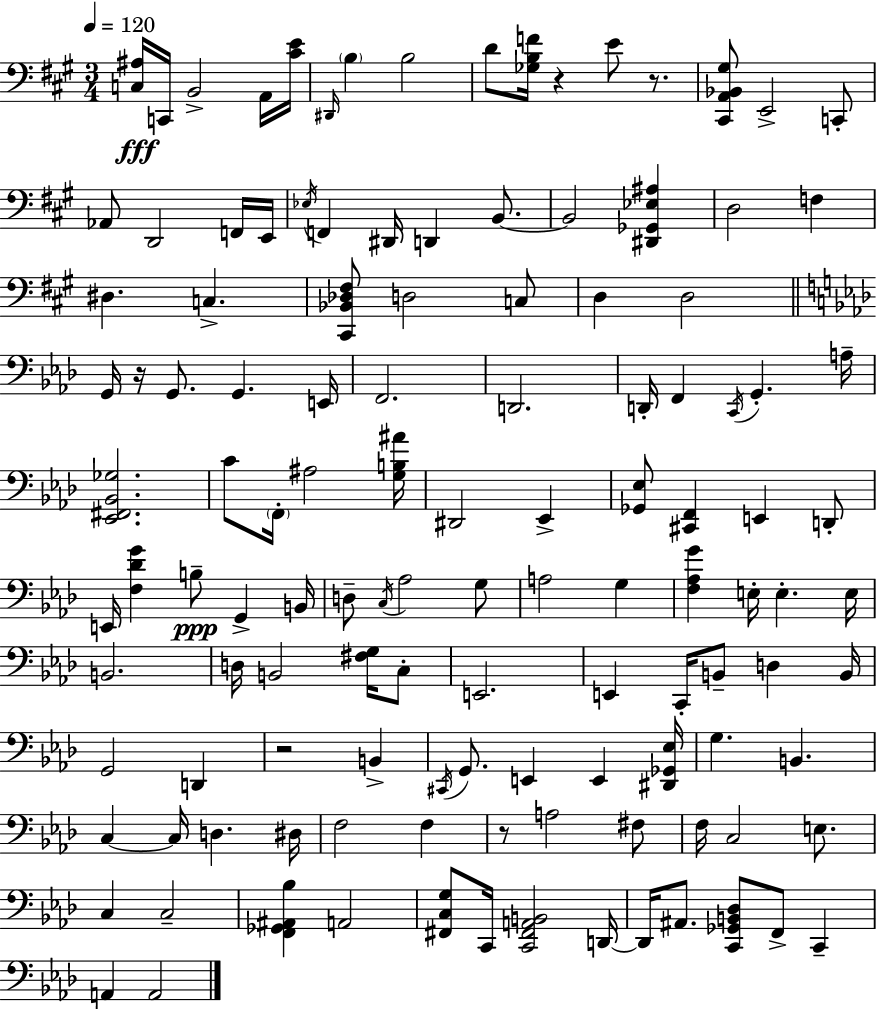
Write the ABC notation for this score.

X:1
T:
M:3/4
L:1/8
Q:1/4=120
K:A clef=bass
!fff![=C,^A,]/2 =C,,/2 !accent!B,,4 =A,,/2 [^CE]/2 | {^D,,/2} B,2 B,4 | D [_G,B,=F]/2 z2 E z3/2 | [C,,A,,_B,,G,] !accent!E,,4 .=C,, |
_A,, D,,4 =F,,/2 E,,/2 | {/_E,/2} =F,,2 ^D,,/2 =D,,2 B,,3/2- | B,,4 [^D,,_G,,_E,^A,]2 | D,4 =F,2 |
^D,3 !accent!=C,3 | [C,,_B,,_D,F,] =D,4 =C, | D,2 D,4 ||
K:Fm clef=bass
G,,/2 z/2 G,,3/2 G,,3 =E,,/2 | F,,6 | =D,,6 | .=D,,/2 F,,2 {/C,,/2} .G,,3 !tenuto!=A,/2 |
[E,,^F,,B,,_G,]6 | C .F,,/2 ^A,4 [G,=B,^A]/2 | ^D,,4 !accent!E,,2 | [_G,,E,] [^C,,F,,]2 =E,,2 .=D,, |
=E,,/2 [F,DG]2 !ppp!!tenuto!=B, !accent!G,,2 =B,,/2 | !tenuto!=D, {/C,/2} A,4 G, | =A,4 G,2 | [F,A,G]2 .=E,/2 .=E,3 =E,/2 |
=B,,6 | =D,/2 =B,,4 [^F,G,]/2 .C, | =E,,6 | =E,,2 .C,,/2 !tenuto!=B,, =D,2 =B,,/2 |
G,,4 =D,,2 | z4 !accent!=B,,2 | {/^C,,/2} G,,3/2 =E,,2 =E,,2 [^D,,_G,,_E,]/2 | G,3 =B,,3 |
C,2- C,/2 =D,3 ^D,/2 | F,4 F,2 | z =A,4 ^F, | F,/2 C,4 =E,3/2 |
C,2 !tenuto!C,4 | [F,,_G,,^A,,B,]2 =A,,4 | [^F,,C,G,] C,,/2 [C,,^F,,=A,,=B,,]4 =D,,/2- | =D,,/2 ^A,,3/2 [C,,_G,,=B,,_D,] !accent!F,, !tenuto!C,,2 |
=A,,2 =A,,4 |]